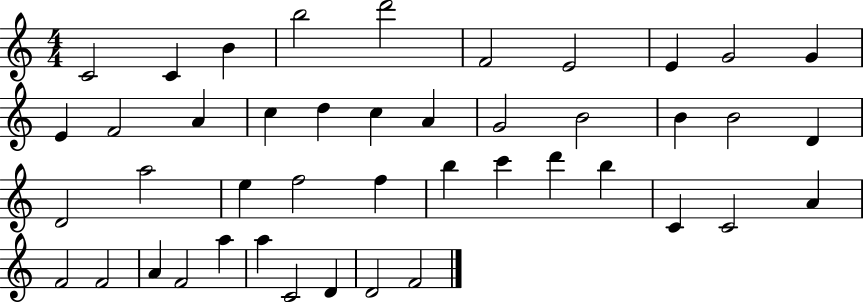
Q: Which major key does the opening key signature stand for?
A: C major